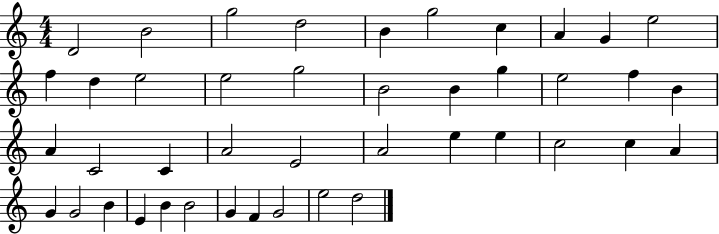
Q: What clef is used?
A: treble